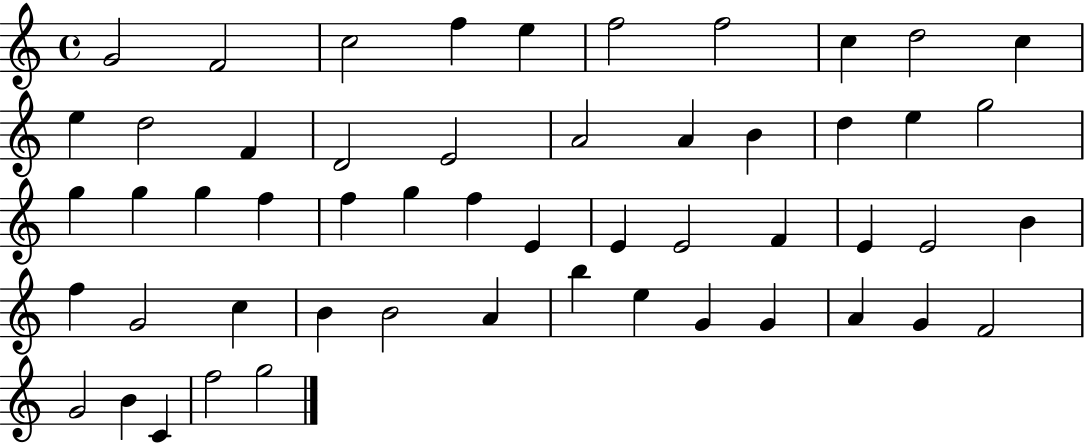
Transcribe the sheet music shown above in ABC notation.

X:1
T:
M:C
L:1/8
K:C
G4 F4 | c4 f2 e2 | f4 f4 | c2 d4 c2 |
e2 d4 F2 | D4 E4 | A4 A2 B2 | d2 e2 g4 |
g2 g2 g2 f2 | f2 g2 f2 E2 | E2 E4 F2 | E2 E4 B2 |
f2 G4 c2 | B2 B4 A2 | b2 e2 G2 G2 | A2 G2 F4 |
G4 B2 C2 | f4 g4 |]